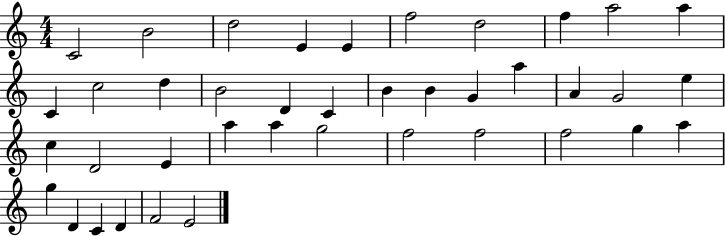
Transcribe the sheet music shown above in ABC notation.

X:1
T:
M:4/4
L:1/8
K:C
C4 B4 | d4 E2 E2 | f4 d4 | f2 a4 a2 |
C2 c4 d2 | B4 D2 C2 | B2 B2 G2 a2 | A2 G4 e2 |
c2 D4 E2 | a2 a2 g4 | f4 f4 | f4 g2 a2 |
g2 D2 C2 D2 | F4 E4 |]